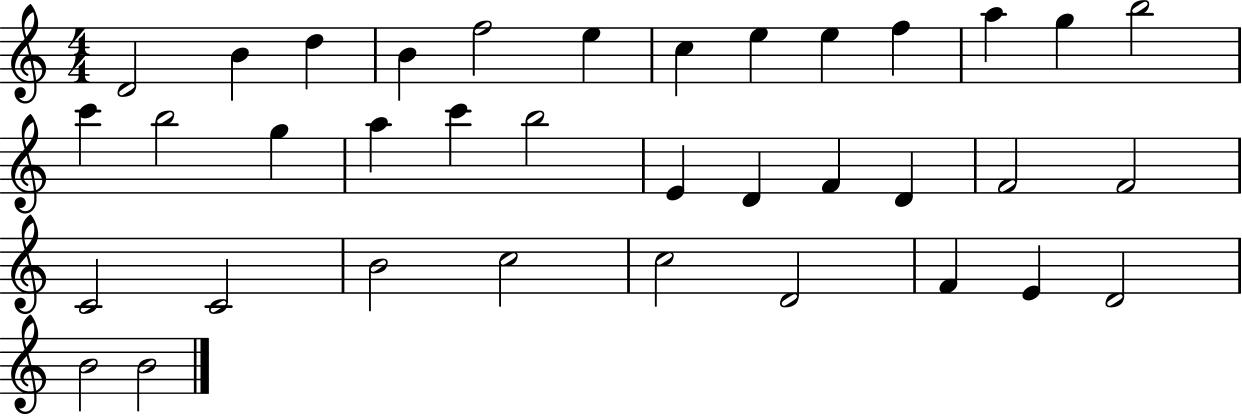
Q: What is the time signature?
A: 4/4